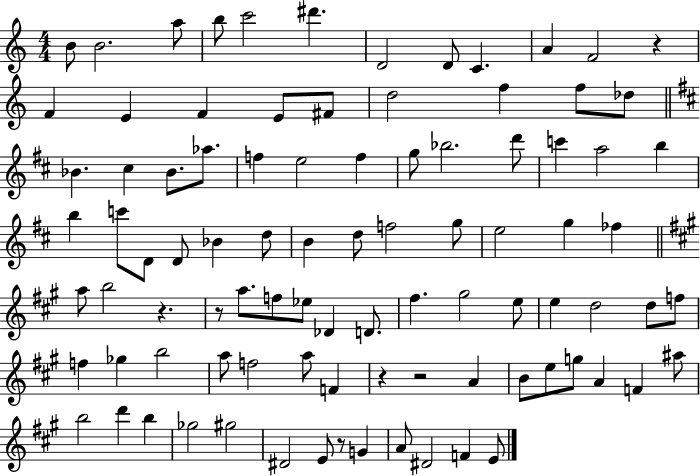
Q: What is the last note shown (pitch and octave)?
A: E4